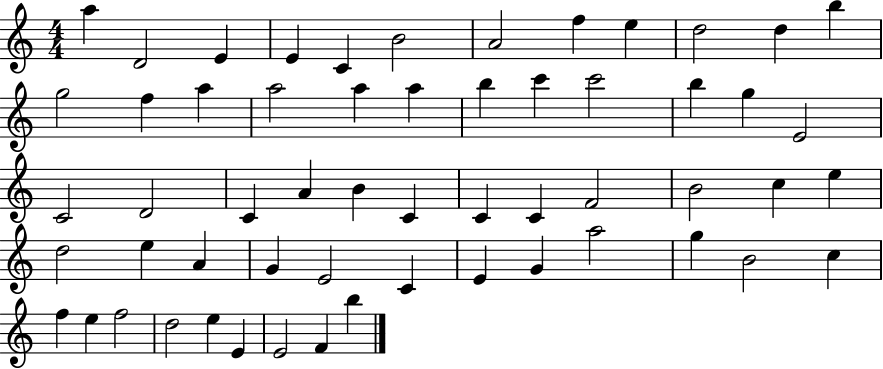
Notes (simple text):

A5/q D4/h E4/q E4/q C4/q B4/h A4/h F5/q E5/q D5/h D5/q B5/q G5/h F5/q A5/q A5/h A5/q A5/q B5/q C6/q C6/h B5/q G5/q E4/h C4/h D4/h C4/q A4/q B4/q C4/q C4/q C4/q F4/h B4/h C5/q E5/q D5/h E5/q A4/q G4/q E4/h C4/q E4/q G4/q A5/h G5/q B4/h C5/q F5/q E5/q F5/h D5/h E5/q E4/q E4/h F4/q B5/q